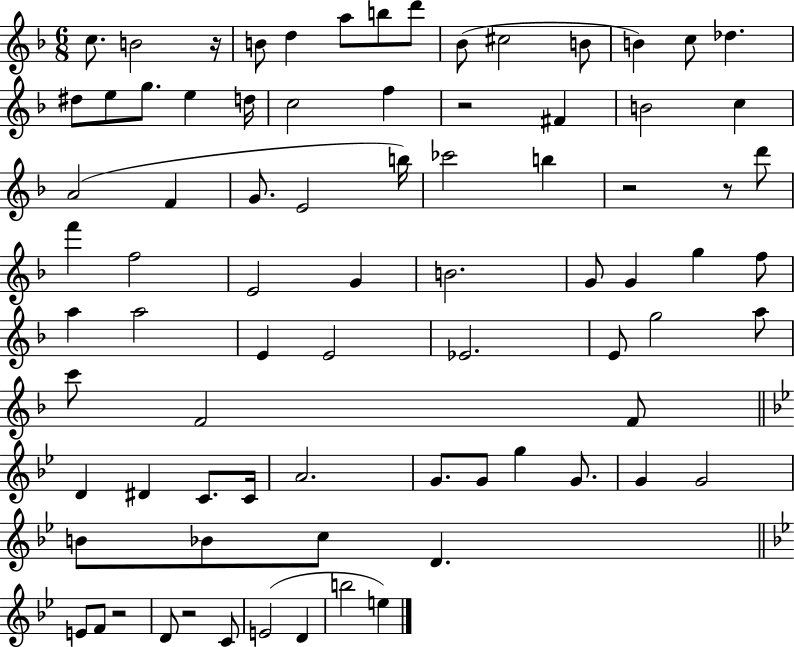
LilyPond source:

{
  \clef treble
  \numericTimeSignature
  \time 6/8
  \key f \major
  c''8. b'2 r16 | b'8 d''4 a''8 b''8 d'''8 | bes'8( cis''2 b'8 | b'4) c''8 des''4. | \break dis''8 e''8 g''8. e''4 d''16 | c''2 f''4 | r2 fis'4 | b'2 c''4 | \break a'2( f'4 | g'8. e'2 b''16) | ces'''2 b''4 | r2 r8 d'''8 | \break f'''4 f''2 | e'2 g'4 | b'2. | g'8 g'4 g''4 f''8 | \break a''4 a''2 | e'4 e'2 | ees'2. | e'8 g''2 a''8 | \break c'''8 f'2 f'8 | \bar "||" \break \key g \minor d'4 dis'4 c'8. c'16 | a'2. | g'8. g'8 g''4 g'8. | g'4 g'2 | \break b'8 bes'8 c''8 d'4. | \bar "||" \break \key bes \major e'8 f'8 r2 | d'8 r2 c'8 | e'2( d'4 | b''2 e''4) | \break \bar "|."
}